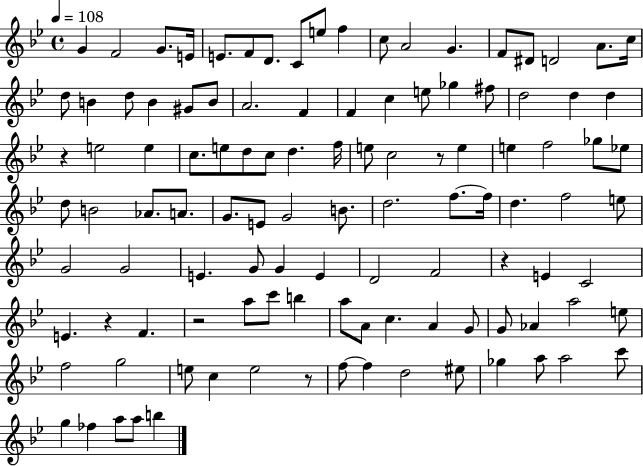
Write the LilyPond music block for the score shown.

{
  \clef treble
  \time 4/4
  \defaultTimeSignature
  \key bes \major
  \tempo 4 = 108
  g'4 f'2 g'8. e'16 | e'8. f'8 d'8. c'8 e''8 f''4 | c''8 a'2 g'4. | f'8 dis'8 d'2 a'8. c''16 | \break d''8 b'4 d''8 b'4 gis'8 b'8 | a'2. f'4 | f'4 c''4 e''8 ges''4 fis''8 | d''2 d''4 d''4 | \break r4 e''2 e''4 | c''8. e''8 d''8 c''8 d''4. f''16 | e''8 c''2 r8 e''4 | e''4 f''2 ges''8 ees''8 | \break d''8 b'2 aes'8. a'8. | g'8. e'8 g'2 b'8. | d''2. f''8.~ f''16 | d''4. f''2 e''8 | \break g'2 g'2 | e'4. g'8 g'4 e'4 | d'2 f'2 | r4 e'4 c'2 | \break e'4. r4 f'4. | r2 a''8 c'''8 b''4 | a''8 a'8 c''4. a'4 g'8 | g'8 aes'4 a''2 e''8 | \break f''2 g''2 | e''8 c''4 e''2 r8 | f''8~ f''4 d''2 eis''8 | ges''4 a''8 a''2 c'''8 | \break g''4 fes''4 a''8 a''8 b''4 | \bar "|."
}